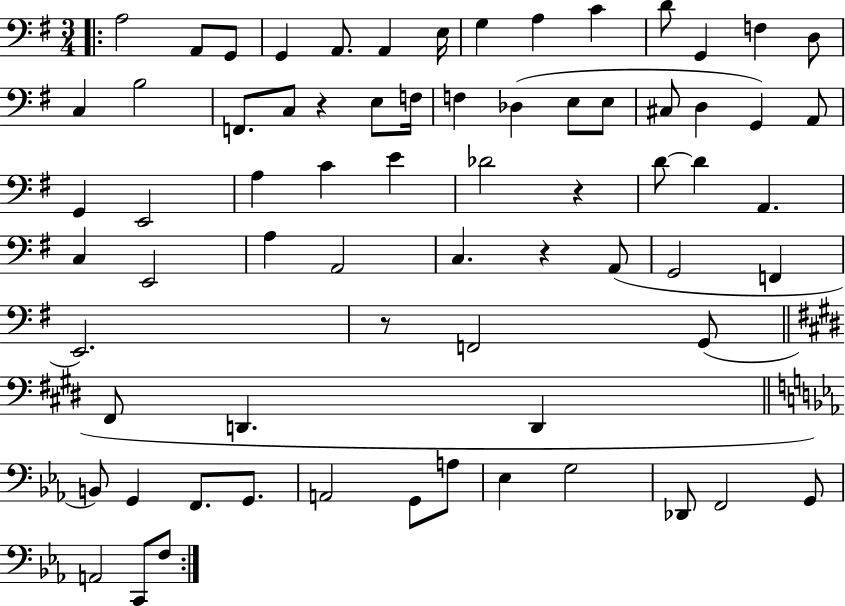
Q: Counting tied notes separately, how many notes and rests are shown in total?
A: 70